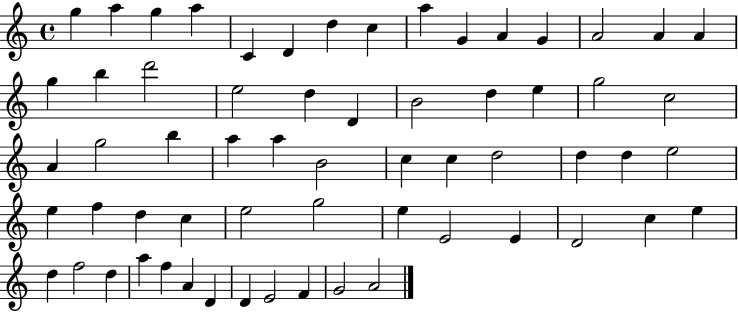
{
  \clef treble
  \time 4/4
  \defaultTimeSignature
  \key c \major
  g''4 a''4 g''4 a''4 | c'4 d'4 d''4 c''4 | a''4 g'4 a'4 g'4 | a'2 a'4 a'4 | \break g''4 b''4 d'''2 | e''2 d''4 d'4 | b'2 d''4 e''4 | g''2 c''2 | \break a'4 g''2 b''4 | a''4 a''4 b'2 | c''4 c''4 d''2 | d''4 d''4 e''2 | \break e''4 f''4 d''4 c''4 | e''2 g''2 | e''4 e'2 e'4 | d'2 c''4 e''4 | \break d''4 f''2 d''4 | a''4 f''4 a'4 d'4 | d'4 e'2 f'4 | g'2 a'2 | \break \bar "|."
}